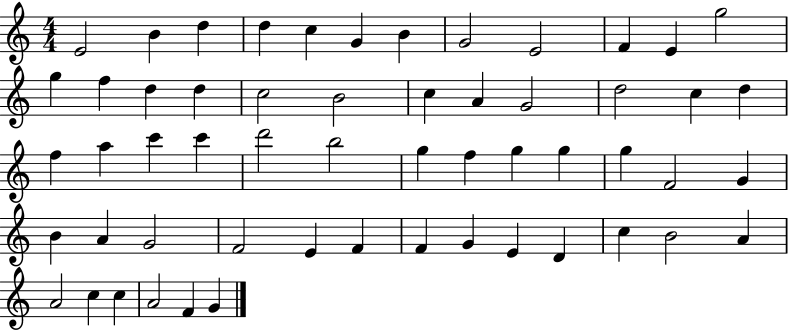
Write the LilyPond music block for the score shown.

{
  \clef treble
  \numericTimeSignature
  \time 4/4
  \key c \major
  e'2 b'4 d''4 | d''4 c''4 g'4 b'4 | g'2 e'2 | f'4 e'4 g''2 | \break g''4 f''4 d''4 d''4 | c''2 b'2 | c''4 a'4 g'2 | d''2 c''4 d''4 | \break f''4 a''4 c'''4 c'''4 | d'''2 b''2 | g''4 f''4 g''4 g''4 | g''4 f'2 g'4 | \break b'4 a'4 g'2 | f'2 e'4 f'4 | f'4 g'4 e'4 d'4 | c''4 b'2 a'4 | \break a'2 c''4 c''4 | a'2 f'4 g'4 | \bar "|."
}